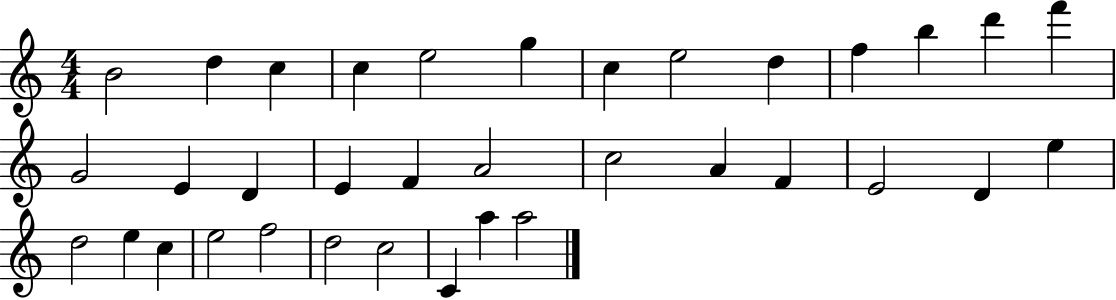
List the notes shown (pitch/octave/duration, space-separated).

B4/h D5/q C5/q C5/q E5/h G5/q C5/q E5/h D5/q F5/q B5/q D6/q F6/q G4/h E4/q D4/q E4/q F4/q A4/h C5/h A4/q F4/q E4/h D4/q E5/q D5/h E5/q C5/q E5/h F5/h D5/h C5/h C4/q A5/q A5/h